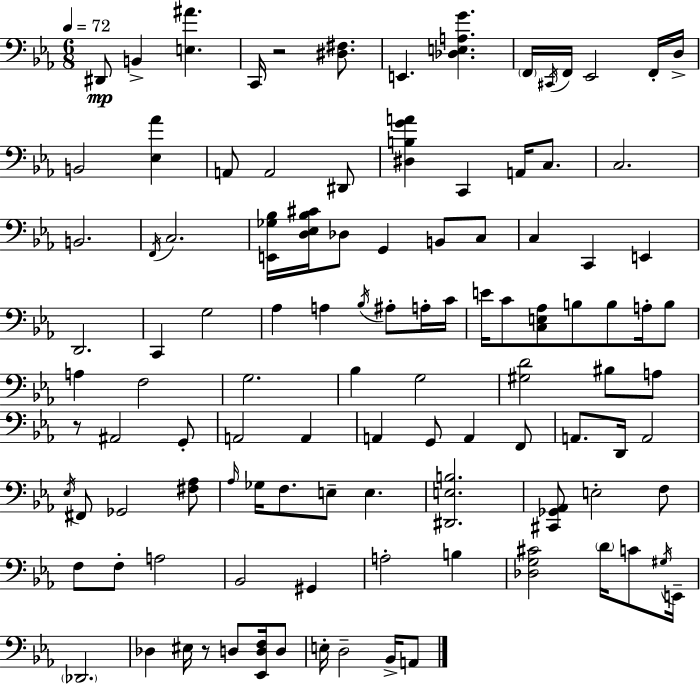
D#2/e B2/q [E3,A#4]/q. C2/s R/h [D#3,F#3]/e. E2/q. [Db3,E3,A3,G4]/q. F2/s {C#2/s} F2/s Eb2/h F2/s D3/s B2/h [Eb3,Ab4]/q A2/e A2/h D#2/e [D#3,B3,G4,A4]/q C2/q A2/s C3/e. C3/h. B2/h. {F2/s} C3/h. [E2,Gb3,Bb3]/s [D3,Eb3,Bb3,C#4]/s Db3/e G2/q B2/e C3/e C3/q C2/q E2/q D2/h. C2/q G3/h Ab3/q A3/q {Bb3/s} A#3/e A3/s C4/s E4/s C4/e [C3,E3,Ab3]/e B3/e B3/e A3/s B3/e A3/q F3/h G3/h. Bb3/q G3/h [G#3,D4]/h B#3/e A3/e R/e A#2/h G2/e A2/h A2/q A2/q G2/e A2/q F2/e A2/e. D2/s A2/h {Eb3/s} F#2/e Gb2/h [F#3,Ab3]/e {Ab3/s} Gb3/s F3/e. E3/e E3/q. [D#2,E3,B3]/h. [C#2,Gb2,Ab2]/e E3/h F3/e F3/e F3/e A3/h Bb2/h G#2/q A3/h B3/q [Db3,G3,C#4]/h D4/s C4/e {G#3/s} E2/s Db2/h. Db3/q E#3/s R/e D3/e [Eb2,D3,F3]/s D3/e E3/s D3/h Bb2/s A2/e